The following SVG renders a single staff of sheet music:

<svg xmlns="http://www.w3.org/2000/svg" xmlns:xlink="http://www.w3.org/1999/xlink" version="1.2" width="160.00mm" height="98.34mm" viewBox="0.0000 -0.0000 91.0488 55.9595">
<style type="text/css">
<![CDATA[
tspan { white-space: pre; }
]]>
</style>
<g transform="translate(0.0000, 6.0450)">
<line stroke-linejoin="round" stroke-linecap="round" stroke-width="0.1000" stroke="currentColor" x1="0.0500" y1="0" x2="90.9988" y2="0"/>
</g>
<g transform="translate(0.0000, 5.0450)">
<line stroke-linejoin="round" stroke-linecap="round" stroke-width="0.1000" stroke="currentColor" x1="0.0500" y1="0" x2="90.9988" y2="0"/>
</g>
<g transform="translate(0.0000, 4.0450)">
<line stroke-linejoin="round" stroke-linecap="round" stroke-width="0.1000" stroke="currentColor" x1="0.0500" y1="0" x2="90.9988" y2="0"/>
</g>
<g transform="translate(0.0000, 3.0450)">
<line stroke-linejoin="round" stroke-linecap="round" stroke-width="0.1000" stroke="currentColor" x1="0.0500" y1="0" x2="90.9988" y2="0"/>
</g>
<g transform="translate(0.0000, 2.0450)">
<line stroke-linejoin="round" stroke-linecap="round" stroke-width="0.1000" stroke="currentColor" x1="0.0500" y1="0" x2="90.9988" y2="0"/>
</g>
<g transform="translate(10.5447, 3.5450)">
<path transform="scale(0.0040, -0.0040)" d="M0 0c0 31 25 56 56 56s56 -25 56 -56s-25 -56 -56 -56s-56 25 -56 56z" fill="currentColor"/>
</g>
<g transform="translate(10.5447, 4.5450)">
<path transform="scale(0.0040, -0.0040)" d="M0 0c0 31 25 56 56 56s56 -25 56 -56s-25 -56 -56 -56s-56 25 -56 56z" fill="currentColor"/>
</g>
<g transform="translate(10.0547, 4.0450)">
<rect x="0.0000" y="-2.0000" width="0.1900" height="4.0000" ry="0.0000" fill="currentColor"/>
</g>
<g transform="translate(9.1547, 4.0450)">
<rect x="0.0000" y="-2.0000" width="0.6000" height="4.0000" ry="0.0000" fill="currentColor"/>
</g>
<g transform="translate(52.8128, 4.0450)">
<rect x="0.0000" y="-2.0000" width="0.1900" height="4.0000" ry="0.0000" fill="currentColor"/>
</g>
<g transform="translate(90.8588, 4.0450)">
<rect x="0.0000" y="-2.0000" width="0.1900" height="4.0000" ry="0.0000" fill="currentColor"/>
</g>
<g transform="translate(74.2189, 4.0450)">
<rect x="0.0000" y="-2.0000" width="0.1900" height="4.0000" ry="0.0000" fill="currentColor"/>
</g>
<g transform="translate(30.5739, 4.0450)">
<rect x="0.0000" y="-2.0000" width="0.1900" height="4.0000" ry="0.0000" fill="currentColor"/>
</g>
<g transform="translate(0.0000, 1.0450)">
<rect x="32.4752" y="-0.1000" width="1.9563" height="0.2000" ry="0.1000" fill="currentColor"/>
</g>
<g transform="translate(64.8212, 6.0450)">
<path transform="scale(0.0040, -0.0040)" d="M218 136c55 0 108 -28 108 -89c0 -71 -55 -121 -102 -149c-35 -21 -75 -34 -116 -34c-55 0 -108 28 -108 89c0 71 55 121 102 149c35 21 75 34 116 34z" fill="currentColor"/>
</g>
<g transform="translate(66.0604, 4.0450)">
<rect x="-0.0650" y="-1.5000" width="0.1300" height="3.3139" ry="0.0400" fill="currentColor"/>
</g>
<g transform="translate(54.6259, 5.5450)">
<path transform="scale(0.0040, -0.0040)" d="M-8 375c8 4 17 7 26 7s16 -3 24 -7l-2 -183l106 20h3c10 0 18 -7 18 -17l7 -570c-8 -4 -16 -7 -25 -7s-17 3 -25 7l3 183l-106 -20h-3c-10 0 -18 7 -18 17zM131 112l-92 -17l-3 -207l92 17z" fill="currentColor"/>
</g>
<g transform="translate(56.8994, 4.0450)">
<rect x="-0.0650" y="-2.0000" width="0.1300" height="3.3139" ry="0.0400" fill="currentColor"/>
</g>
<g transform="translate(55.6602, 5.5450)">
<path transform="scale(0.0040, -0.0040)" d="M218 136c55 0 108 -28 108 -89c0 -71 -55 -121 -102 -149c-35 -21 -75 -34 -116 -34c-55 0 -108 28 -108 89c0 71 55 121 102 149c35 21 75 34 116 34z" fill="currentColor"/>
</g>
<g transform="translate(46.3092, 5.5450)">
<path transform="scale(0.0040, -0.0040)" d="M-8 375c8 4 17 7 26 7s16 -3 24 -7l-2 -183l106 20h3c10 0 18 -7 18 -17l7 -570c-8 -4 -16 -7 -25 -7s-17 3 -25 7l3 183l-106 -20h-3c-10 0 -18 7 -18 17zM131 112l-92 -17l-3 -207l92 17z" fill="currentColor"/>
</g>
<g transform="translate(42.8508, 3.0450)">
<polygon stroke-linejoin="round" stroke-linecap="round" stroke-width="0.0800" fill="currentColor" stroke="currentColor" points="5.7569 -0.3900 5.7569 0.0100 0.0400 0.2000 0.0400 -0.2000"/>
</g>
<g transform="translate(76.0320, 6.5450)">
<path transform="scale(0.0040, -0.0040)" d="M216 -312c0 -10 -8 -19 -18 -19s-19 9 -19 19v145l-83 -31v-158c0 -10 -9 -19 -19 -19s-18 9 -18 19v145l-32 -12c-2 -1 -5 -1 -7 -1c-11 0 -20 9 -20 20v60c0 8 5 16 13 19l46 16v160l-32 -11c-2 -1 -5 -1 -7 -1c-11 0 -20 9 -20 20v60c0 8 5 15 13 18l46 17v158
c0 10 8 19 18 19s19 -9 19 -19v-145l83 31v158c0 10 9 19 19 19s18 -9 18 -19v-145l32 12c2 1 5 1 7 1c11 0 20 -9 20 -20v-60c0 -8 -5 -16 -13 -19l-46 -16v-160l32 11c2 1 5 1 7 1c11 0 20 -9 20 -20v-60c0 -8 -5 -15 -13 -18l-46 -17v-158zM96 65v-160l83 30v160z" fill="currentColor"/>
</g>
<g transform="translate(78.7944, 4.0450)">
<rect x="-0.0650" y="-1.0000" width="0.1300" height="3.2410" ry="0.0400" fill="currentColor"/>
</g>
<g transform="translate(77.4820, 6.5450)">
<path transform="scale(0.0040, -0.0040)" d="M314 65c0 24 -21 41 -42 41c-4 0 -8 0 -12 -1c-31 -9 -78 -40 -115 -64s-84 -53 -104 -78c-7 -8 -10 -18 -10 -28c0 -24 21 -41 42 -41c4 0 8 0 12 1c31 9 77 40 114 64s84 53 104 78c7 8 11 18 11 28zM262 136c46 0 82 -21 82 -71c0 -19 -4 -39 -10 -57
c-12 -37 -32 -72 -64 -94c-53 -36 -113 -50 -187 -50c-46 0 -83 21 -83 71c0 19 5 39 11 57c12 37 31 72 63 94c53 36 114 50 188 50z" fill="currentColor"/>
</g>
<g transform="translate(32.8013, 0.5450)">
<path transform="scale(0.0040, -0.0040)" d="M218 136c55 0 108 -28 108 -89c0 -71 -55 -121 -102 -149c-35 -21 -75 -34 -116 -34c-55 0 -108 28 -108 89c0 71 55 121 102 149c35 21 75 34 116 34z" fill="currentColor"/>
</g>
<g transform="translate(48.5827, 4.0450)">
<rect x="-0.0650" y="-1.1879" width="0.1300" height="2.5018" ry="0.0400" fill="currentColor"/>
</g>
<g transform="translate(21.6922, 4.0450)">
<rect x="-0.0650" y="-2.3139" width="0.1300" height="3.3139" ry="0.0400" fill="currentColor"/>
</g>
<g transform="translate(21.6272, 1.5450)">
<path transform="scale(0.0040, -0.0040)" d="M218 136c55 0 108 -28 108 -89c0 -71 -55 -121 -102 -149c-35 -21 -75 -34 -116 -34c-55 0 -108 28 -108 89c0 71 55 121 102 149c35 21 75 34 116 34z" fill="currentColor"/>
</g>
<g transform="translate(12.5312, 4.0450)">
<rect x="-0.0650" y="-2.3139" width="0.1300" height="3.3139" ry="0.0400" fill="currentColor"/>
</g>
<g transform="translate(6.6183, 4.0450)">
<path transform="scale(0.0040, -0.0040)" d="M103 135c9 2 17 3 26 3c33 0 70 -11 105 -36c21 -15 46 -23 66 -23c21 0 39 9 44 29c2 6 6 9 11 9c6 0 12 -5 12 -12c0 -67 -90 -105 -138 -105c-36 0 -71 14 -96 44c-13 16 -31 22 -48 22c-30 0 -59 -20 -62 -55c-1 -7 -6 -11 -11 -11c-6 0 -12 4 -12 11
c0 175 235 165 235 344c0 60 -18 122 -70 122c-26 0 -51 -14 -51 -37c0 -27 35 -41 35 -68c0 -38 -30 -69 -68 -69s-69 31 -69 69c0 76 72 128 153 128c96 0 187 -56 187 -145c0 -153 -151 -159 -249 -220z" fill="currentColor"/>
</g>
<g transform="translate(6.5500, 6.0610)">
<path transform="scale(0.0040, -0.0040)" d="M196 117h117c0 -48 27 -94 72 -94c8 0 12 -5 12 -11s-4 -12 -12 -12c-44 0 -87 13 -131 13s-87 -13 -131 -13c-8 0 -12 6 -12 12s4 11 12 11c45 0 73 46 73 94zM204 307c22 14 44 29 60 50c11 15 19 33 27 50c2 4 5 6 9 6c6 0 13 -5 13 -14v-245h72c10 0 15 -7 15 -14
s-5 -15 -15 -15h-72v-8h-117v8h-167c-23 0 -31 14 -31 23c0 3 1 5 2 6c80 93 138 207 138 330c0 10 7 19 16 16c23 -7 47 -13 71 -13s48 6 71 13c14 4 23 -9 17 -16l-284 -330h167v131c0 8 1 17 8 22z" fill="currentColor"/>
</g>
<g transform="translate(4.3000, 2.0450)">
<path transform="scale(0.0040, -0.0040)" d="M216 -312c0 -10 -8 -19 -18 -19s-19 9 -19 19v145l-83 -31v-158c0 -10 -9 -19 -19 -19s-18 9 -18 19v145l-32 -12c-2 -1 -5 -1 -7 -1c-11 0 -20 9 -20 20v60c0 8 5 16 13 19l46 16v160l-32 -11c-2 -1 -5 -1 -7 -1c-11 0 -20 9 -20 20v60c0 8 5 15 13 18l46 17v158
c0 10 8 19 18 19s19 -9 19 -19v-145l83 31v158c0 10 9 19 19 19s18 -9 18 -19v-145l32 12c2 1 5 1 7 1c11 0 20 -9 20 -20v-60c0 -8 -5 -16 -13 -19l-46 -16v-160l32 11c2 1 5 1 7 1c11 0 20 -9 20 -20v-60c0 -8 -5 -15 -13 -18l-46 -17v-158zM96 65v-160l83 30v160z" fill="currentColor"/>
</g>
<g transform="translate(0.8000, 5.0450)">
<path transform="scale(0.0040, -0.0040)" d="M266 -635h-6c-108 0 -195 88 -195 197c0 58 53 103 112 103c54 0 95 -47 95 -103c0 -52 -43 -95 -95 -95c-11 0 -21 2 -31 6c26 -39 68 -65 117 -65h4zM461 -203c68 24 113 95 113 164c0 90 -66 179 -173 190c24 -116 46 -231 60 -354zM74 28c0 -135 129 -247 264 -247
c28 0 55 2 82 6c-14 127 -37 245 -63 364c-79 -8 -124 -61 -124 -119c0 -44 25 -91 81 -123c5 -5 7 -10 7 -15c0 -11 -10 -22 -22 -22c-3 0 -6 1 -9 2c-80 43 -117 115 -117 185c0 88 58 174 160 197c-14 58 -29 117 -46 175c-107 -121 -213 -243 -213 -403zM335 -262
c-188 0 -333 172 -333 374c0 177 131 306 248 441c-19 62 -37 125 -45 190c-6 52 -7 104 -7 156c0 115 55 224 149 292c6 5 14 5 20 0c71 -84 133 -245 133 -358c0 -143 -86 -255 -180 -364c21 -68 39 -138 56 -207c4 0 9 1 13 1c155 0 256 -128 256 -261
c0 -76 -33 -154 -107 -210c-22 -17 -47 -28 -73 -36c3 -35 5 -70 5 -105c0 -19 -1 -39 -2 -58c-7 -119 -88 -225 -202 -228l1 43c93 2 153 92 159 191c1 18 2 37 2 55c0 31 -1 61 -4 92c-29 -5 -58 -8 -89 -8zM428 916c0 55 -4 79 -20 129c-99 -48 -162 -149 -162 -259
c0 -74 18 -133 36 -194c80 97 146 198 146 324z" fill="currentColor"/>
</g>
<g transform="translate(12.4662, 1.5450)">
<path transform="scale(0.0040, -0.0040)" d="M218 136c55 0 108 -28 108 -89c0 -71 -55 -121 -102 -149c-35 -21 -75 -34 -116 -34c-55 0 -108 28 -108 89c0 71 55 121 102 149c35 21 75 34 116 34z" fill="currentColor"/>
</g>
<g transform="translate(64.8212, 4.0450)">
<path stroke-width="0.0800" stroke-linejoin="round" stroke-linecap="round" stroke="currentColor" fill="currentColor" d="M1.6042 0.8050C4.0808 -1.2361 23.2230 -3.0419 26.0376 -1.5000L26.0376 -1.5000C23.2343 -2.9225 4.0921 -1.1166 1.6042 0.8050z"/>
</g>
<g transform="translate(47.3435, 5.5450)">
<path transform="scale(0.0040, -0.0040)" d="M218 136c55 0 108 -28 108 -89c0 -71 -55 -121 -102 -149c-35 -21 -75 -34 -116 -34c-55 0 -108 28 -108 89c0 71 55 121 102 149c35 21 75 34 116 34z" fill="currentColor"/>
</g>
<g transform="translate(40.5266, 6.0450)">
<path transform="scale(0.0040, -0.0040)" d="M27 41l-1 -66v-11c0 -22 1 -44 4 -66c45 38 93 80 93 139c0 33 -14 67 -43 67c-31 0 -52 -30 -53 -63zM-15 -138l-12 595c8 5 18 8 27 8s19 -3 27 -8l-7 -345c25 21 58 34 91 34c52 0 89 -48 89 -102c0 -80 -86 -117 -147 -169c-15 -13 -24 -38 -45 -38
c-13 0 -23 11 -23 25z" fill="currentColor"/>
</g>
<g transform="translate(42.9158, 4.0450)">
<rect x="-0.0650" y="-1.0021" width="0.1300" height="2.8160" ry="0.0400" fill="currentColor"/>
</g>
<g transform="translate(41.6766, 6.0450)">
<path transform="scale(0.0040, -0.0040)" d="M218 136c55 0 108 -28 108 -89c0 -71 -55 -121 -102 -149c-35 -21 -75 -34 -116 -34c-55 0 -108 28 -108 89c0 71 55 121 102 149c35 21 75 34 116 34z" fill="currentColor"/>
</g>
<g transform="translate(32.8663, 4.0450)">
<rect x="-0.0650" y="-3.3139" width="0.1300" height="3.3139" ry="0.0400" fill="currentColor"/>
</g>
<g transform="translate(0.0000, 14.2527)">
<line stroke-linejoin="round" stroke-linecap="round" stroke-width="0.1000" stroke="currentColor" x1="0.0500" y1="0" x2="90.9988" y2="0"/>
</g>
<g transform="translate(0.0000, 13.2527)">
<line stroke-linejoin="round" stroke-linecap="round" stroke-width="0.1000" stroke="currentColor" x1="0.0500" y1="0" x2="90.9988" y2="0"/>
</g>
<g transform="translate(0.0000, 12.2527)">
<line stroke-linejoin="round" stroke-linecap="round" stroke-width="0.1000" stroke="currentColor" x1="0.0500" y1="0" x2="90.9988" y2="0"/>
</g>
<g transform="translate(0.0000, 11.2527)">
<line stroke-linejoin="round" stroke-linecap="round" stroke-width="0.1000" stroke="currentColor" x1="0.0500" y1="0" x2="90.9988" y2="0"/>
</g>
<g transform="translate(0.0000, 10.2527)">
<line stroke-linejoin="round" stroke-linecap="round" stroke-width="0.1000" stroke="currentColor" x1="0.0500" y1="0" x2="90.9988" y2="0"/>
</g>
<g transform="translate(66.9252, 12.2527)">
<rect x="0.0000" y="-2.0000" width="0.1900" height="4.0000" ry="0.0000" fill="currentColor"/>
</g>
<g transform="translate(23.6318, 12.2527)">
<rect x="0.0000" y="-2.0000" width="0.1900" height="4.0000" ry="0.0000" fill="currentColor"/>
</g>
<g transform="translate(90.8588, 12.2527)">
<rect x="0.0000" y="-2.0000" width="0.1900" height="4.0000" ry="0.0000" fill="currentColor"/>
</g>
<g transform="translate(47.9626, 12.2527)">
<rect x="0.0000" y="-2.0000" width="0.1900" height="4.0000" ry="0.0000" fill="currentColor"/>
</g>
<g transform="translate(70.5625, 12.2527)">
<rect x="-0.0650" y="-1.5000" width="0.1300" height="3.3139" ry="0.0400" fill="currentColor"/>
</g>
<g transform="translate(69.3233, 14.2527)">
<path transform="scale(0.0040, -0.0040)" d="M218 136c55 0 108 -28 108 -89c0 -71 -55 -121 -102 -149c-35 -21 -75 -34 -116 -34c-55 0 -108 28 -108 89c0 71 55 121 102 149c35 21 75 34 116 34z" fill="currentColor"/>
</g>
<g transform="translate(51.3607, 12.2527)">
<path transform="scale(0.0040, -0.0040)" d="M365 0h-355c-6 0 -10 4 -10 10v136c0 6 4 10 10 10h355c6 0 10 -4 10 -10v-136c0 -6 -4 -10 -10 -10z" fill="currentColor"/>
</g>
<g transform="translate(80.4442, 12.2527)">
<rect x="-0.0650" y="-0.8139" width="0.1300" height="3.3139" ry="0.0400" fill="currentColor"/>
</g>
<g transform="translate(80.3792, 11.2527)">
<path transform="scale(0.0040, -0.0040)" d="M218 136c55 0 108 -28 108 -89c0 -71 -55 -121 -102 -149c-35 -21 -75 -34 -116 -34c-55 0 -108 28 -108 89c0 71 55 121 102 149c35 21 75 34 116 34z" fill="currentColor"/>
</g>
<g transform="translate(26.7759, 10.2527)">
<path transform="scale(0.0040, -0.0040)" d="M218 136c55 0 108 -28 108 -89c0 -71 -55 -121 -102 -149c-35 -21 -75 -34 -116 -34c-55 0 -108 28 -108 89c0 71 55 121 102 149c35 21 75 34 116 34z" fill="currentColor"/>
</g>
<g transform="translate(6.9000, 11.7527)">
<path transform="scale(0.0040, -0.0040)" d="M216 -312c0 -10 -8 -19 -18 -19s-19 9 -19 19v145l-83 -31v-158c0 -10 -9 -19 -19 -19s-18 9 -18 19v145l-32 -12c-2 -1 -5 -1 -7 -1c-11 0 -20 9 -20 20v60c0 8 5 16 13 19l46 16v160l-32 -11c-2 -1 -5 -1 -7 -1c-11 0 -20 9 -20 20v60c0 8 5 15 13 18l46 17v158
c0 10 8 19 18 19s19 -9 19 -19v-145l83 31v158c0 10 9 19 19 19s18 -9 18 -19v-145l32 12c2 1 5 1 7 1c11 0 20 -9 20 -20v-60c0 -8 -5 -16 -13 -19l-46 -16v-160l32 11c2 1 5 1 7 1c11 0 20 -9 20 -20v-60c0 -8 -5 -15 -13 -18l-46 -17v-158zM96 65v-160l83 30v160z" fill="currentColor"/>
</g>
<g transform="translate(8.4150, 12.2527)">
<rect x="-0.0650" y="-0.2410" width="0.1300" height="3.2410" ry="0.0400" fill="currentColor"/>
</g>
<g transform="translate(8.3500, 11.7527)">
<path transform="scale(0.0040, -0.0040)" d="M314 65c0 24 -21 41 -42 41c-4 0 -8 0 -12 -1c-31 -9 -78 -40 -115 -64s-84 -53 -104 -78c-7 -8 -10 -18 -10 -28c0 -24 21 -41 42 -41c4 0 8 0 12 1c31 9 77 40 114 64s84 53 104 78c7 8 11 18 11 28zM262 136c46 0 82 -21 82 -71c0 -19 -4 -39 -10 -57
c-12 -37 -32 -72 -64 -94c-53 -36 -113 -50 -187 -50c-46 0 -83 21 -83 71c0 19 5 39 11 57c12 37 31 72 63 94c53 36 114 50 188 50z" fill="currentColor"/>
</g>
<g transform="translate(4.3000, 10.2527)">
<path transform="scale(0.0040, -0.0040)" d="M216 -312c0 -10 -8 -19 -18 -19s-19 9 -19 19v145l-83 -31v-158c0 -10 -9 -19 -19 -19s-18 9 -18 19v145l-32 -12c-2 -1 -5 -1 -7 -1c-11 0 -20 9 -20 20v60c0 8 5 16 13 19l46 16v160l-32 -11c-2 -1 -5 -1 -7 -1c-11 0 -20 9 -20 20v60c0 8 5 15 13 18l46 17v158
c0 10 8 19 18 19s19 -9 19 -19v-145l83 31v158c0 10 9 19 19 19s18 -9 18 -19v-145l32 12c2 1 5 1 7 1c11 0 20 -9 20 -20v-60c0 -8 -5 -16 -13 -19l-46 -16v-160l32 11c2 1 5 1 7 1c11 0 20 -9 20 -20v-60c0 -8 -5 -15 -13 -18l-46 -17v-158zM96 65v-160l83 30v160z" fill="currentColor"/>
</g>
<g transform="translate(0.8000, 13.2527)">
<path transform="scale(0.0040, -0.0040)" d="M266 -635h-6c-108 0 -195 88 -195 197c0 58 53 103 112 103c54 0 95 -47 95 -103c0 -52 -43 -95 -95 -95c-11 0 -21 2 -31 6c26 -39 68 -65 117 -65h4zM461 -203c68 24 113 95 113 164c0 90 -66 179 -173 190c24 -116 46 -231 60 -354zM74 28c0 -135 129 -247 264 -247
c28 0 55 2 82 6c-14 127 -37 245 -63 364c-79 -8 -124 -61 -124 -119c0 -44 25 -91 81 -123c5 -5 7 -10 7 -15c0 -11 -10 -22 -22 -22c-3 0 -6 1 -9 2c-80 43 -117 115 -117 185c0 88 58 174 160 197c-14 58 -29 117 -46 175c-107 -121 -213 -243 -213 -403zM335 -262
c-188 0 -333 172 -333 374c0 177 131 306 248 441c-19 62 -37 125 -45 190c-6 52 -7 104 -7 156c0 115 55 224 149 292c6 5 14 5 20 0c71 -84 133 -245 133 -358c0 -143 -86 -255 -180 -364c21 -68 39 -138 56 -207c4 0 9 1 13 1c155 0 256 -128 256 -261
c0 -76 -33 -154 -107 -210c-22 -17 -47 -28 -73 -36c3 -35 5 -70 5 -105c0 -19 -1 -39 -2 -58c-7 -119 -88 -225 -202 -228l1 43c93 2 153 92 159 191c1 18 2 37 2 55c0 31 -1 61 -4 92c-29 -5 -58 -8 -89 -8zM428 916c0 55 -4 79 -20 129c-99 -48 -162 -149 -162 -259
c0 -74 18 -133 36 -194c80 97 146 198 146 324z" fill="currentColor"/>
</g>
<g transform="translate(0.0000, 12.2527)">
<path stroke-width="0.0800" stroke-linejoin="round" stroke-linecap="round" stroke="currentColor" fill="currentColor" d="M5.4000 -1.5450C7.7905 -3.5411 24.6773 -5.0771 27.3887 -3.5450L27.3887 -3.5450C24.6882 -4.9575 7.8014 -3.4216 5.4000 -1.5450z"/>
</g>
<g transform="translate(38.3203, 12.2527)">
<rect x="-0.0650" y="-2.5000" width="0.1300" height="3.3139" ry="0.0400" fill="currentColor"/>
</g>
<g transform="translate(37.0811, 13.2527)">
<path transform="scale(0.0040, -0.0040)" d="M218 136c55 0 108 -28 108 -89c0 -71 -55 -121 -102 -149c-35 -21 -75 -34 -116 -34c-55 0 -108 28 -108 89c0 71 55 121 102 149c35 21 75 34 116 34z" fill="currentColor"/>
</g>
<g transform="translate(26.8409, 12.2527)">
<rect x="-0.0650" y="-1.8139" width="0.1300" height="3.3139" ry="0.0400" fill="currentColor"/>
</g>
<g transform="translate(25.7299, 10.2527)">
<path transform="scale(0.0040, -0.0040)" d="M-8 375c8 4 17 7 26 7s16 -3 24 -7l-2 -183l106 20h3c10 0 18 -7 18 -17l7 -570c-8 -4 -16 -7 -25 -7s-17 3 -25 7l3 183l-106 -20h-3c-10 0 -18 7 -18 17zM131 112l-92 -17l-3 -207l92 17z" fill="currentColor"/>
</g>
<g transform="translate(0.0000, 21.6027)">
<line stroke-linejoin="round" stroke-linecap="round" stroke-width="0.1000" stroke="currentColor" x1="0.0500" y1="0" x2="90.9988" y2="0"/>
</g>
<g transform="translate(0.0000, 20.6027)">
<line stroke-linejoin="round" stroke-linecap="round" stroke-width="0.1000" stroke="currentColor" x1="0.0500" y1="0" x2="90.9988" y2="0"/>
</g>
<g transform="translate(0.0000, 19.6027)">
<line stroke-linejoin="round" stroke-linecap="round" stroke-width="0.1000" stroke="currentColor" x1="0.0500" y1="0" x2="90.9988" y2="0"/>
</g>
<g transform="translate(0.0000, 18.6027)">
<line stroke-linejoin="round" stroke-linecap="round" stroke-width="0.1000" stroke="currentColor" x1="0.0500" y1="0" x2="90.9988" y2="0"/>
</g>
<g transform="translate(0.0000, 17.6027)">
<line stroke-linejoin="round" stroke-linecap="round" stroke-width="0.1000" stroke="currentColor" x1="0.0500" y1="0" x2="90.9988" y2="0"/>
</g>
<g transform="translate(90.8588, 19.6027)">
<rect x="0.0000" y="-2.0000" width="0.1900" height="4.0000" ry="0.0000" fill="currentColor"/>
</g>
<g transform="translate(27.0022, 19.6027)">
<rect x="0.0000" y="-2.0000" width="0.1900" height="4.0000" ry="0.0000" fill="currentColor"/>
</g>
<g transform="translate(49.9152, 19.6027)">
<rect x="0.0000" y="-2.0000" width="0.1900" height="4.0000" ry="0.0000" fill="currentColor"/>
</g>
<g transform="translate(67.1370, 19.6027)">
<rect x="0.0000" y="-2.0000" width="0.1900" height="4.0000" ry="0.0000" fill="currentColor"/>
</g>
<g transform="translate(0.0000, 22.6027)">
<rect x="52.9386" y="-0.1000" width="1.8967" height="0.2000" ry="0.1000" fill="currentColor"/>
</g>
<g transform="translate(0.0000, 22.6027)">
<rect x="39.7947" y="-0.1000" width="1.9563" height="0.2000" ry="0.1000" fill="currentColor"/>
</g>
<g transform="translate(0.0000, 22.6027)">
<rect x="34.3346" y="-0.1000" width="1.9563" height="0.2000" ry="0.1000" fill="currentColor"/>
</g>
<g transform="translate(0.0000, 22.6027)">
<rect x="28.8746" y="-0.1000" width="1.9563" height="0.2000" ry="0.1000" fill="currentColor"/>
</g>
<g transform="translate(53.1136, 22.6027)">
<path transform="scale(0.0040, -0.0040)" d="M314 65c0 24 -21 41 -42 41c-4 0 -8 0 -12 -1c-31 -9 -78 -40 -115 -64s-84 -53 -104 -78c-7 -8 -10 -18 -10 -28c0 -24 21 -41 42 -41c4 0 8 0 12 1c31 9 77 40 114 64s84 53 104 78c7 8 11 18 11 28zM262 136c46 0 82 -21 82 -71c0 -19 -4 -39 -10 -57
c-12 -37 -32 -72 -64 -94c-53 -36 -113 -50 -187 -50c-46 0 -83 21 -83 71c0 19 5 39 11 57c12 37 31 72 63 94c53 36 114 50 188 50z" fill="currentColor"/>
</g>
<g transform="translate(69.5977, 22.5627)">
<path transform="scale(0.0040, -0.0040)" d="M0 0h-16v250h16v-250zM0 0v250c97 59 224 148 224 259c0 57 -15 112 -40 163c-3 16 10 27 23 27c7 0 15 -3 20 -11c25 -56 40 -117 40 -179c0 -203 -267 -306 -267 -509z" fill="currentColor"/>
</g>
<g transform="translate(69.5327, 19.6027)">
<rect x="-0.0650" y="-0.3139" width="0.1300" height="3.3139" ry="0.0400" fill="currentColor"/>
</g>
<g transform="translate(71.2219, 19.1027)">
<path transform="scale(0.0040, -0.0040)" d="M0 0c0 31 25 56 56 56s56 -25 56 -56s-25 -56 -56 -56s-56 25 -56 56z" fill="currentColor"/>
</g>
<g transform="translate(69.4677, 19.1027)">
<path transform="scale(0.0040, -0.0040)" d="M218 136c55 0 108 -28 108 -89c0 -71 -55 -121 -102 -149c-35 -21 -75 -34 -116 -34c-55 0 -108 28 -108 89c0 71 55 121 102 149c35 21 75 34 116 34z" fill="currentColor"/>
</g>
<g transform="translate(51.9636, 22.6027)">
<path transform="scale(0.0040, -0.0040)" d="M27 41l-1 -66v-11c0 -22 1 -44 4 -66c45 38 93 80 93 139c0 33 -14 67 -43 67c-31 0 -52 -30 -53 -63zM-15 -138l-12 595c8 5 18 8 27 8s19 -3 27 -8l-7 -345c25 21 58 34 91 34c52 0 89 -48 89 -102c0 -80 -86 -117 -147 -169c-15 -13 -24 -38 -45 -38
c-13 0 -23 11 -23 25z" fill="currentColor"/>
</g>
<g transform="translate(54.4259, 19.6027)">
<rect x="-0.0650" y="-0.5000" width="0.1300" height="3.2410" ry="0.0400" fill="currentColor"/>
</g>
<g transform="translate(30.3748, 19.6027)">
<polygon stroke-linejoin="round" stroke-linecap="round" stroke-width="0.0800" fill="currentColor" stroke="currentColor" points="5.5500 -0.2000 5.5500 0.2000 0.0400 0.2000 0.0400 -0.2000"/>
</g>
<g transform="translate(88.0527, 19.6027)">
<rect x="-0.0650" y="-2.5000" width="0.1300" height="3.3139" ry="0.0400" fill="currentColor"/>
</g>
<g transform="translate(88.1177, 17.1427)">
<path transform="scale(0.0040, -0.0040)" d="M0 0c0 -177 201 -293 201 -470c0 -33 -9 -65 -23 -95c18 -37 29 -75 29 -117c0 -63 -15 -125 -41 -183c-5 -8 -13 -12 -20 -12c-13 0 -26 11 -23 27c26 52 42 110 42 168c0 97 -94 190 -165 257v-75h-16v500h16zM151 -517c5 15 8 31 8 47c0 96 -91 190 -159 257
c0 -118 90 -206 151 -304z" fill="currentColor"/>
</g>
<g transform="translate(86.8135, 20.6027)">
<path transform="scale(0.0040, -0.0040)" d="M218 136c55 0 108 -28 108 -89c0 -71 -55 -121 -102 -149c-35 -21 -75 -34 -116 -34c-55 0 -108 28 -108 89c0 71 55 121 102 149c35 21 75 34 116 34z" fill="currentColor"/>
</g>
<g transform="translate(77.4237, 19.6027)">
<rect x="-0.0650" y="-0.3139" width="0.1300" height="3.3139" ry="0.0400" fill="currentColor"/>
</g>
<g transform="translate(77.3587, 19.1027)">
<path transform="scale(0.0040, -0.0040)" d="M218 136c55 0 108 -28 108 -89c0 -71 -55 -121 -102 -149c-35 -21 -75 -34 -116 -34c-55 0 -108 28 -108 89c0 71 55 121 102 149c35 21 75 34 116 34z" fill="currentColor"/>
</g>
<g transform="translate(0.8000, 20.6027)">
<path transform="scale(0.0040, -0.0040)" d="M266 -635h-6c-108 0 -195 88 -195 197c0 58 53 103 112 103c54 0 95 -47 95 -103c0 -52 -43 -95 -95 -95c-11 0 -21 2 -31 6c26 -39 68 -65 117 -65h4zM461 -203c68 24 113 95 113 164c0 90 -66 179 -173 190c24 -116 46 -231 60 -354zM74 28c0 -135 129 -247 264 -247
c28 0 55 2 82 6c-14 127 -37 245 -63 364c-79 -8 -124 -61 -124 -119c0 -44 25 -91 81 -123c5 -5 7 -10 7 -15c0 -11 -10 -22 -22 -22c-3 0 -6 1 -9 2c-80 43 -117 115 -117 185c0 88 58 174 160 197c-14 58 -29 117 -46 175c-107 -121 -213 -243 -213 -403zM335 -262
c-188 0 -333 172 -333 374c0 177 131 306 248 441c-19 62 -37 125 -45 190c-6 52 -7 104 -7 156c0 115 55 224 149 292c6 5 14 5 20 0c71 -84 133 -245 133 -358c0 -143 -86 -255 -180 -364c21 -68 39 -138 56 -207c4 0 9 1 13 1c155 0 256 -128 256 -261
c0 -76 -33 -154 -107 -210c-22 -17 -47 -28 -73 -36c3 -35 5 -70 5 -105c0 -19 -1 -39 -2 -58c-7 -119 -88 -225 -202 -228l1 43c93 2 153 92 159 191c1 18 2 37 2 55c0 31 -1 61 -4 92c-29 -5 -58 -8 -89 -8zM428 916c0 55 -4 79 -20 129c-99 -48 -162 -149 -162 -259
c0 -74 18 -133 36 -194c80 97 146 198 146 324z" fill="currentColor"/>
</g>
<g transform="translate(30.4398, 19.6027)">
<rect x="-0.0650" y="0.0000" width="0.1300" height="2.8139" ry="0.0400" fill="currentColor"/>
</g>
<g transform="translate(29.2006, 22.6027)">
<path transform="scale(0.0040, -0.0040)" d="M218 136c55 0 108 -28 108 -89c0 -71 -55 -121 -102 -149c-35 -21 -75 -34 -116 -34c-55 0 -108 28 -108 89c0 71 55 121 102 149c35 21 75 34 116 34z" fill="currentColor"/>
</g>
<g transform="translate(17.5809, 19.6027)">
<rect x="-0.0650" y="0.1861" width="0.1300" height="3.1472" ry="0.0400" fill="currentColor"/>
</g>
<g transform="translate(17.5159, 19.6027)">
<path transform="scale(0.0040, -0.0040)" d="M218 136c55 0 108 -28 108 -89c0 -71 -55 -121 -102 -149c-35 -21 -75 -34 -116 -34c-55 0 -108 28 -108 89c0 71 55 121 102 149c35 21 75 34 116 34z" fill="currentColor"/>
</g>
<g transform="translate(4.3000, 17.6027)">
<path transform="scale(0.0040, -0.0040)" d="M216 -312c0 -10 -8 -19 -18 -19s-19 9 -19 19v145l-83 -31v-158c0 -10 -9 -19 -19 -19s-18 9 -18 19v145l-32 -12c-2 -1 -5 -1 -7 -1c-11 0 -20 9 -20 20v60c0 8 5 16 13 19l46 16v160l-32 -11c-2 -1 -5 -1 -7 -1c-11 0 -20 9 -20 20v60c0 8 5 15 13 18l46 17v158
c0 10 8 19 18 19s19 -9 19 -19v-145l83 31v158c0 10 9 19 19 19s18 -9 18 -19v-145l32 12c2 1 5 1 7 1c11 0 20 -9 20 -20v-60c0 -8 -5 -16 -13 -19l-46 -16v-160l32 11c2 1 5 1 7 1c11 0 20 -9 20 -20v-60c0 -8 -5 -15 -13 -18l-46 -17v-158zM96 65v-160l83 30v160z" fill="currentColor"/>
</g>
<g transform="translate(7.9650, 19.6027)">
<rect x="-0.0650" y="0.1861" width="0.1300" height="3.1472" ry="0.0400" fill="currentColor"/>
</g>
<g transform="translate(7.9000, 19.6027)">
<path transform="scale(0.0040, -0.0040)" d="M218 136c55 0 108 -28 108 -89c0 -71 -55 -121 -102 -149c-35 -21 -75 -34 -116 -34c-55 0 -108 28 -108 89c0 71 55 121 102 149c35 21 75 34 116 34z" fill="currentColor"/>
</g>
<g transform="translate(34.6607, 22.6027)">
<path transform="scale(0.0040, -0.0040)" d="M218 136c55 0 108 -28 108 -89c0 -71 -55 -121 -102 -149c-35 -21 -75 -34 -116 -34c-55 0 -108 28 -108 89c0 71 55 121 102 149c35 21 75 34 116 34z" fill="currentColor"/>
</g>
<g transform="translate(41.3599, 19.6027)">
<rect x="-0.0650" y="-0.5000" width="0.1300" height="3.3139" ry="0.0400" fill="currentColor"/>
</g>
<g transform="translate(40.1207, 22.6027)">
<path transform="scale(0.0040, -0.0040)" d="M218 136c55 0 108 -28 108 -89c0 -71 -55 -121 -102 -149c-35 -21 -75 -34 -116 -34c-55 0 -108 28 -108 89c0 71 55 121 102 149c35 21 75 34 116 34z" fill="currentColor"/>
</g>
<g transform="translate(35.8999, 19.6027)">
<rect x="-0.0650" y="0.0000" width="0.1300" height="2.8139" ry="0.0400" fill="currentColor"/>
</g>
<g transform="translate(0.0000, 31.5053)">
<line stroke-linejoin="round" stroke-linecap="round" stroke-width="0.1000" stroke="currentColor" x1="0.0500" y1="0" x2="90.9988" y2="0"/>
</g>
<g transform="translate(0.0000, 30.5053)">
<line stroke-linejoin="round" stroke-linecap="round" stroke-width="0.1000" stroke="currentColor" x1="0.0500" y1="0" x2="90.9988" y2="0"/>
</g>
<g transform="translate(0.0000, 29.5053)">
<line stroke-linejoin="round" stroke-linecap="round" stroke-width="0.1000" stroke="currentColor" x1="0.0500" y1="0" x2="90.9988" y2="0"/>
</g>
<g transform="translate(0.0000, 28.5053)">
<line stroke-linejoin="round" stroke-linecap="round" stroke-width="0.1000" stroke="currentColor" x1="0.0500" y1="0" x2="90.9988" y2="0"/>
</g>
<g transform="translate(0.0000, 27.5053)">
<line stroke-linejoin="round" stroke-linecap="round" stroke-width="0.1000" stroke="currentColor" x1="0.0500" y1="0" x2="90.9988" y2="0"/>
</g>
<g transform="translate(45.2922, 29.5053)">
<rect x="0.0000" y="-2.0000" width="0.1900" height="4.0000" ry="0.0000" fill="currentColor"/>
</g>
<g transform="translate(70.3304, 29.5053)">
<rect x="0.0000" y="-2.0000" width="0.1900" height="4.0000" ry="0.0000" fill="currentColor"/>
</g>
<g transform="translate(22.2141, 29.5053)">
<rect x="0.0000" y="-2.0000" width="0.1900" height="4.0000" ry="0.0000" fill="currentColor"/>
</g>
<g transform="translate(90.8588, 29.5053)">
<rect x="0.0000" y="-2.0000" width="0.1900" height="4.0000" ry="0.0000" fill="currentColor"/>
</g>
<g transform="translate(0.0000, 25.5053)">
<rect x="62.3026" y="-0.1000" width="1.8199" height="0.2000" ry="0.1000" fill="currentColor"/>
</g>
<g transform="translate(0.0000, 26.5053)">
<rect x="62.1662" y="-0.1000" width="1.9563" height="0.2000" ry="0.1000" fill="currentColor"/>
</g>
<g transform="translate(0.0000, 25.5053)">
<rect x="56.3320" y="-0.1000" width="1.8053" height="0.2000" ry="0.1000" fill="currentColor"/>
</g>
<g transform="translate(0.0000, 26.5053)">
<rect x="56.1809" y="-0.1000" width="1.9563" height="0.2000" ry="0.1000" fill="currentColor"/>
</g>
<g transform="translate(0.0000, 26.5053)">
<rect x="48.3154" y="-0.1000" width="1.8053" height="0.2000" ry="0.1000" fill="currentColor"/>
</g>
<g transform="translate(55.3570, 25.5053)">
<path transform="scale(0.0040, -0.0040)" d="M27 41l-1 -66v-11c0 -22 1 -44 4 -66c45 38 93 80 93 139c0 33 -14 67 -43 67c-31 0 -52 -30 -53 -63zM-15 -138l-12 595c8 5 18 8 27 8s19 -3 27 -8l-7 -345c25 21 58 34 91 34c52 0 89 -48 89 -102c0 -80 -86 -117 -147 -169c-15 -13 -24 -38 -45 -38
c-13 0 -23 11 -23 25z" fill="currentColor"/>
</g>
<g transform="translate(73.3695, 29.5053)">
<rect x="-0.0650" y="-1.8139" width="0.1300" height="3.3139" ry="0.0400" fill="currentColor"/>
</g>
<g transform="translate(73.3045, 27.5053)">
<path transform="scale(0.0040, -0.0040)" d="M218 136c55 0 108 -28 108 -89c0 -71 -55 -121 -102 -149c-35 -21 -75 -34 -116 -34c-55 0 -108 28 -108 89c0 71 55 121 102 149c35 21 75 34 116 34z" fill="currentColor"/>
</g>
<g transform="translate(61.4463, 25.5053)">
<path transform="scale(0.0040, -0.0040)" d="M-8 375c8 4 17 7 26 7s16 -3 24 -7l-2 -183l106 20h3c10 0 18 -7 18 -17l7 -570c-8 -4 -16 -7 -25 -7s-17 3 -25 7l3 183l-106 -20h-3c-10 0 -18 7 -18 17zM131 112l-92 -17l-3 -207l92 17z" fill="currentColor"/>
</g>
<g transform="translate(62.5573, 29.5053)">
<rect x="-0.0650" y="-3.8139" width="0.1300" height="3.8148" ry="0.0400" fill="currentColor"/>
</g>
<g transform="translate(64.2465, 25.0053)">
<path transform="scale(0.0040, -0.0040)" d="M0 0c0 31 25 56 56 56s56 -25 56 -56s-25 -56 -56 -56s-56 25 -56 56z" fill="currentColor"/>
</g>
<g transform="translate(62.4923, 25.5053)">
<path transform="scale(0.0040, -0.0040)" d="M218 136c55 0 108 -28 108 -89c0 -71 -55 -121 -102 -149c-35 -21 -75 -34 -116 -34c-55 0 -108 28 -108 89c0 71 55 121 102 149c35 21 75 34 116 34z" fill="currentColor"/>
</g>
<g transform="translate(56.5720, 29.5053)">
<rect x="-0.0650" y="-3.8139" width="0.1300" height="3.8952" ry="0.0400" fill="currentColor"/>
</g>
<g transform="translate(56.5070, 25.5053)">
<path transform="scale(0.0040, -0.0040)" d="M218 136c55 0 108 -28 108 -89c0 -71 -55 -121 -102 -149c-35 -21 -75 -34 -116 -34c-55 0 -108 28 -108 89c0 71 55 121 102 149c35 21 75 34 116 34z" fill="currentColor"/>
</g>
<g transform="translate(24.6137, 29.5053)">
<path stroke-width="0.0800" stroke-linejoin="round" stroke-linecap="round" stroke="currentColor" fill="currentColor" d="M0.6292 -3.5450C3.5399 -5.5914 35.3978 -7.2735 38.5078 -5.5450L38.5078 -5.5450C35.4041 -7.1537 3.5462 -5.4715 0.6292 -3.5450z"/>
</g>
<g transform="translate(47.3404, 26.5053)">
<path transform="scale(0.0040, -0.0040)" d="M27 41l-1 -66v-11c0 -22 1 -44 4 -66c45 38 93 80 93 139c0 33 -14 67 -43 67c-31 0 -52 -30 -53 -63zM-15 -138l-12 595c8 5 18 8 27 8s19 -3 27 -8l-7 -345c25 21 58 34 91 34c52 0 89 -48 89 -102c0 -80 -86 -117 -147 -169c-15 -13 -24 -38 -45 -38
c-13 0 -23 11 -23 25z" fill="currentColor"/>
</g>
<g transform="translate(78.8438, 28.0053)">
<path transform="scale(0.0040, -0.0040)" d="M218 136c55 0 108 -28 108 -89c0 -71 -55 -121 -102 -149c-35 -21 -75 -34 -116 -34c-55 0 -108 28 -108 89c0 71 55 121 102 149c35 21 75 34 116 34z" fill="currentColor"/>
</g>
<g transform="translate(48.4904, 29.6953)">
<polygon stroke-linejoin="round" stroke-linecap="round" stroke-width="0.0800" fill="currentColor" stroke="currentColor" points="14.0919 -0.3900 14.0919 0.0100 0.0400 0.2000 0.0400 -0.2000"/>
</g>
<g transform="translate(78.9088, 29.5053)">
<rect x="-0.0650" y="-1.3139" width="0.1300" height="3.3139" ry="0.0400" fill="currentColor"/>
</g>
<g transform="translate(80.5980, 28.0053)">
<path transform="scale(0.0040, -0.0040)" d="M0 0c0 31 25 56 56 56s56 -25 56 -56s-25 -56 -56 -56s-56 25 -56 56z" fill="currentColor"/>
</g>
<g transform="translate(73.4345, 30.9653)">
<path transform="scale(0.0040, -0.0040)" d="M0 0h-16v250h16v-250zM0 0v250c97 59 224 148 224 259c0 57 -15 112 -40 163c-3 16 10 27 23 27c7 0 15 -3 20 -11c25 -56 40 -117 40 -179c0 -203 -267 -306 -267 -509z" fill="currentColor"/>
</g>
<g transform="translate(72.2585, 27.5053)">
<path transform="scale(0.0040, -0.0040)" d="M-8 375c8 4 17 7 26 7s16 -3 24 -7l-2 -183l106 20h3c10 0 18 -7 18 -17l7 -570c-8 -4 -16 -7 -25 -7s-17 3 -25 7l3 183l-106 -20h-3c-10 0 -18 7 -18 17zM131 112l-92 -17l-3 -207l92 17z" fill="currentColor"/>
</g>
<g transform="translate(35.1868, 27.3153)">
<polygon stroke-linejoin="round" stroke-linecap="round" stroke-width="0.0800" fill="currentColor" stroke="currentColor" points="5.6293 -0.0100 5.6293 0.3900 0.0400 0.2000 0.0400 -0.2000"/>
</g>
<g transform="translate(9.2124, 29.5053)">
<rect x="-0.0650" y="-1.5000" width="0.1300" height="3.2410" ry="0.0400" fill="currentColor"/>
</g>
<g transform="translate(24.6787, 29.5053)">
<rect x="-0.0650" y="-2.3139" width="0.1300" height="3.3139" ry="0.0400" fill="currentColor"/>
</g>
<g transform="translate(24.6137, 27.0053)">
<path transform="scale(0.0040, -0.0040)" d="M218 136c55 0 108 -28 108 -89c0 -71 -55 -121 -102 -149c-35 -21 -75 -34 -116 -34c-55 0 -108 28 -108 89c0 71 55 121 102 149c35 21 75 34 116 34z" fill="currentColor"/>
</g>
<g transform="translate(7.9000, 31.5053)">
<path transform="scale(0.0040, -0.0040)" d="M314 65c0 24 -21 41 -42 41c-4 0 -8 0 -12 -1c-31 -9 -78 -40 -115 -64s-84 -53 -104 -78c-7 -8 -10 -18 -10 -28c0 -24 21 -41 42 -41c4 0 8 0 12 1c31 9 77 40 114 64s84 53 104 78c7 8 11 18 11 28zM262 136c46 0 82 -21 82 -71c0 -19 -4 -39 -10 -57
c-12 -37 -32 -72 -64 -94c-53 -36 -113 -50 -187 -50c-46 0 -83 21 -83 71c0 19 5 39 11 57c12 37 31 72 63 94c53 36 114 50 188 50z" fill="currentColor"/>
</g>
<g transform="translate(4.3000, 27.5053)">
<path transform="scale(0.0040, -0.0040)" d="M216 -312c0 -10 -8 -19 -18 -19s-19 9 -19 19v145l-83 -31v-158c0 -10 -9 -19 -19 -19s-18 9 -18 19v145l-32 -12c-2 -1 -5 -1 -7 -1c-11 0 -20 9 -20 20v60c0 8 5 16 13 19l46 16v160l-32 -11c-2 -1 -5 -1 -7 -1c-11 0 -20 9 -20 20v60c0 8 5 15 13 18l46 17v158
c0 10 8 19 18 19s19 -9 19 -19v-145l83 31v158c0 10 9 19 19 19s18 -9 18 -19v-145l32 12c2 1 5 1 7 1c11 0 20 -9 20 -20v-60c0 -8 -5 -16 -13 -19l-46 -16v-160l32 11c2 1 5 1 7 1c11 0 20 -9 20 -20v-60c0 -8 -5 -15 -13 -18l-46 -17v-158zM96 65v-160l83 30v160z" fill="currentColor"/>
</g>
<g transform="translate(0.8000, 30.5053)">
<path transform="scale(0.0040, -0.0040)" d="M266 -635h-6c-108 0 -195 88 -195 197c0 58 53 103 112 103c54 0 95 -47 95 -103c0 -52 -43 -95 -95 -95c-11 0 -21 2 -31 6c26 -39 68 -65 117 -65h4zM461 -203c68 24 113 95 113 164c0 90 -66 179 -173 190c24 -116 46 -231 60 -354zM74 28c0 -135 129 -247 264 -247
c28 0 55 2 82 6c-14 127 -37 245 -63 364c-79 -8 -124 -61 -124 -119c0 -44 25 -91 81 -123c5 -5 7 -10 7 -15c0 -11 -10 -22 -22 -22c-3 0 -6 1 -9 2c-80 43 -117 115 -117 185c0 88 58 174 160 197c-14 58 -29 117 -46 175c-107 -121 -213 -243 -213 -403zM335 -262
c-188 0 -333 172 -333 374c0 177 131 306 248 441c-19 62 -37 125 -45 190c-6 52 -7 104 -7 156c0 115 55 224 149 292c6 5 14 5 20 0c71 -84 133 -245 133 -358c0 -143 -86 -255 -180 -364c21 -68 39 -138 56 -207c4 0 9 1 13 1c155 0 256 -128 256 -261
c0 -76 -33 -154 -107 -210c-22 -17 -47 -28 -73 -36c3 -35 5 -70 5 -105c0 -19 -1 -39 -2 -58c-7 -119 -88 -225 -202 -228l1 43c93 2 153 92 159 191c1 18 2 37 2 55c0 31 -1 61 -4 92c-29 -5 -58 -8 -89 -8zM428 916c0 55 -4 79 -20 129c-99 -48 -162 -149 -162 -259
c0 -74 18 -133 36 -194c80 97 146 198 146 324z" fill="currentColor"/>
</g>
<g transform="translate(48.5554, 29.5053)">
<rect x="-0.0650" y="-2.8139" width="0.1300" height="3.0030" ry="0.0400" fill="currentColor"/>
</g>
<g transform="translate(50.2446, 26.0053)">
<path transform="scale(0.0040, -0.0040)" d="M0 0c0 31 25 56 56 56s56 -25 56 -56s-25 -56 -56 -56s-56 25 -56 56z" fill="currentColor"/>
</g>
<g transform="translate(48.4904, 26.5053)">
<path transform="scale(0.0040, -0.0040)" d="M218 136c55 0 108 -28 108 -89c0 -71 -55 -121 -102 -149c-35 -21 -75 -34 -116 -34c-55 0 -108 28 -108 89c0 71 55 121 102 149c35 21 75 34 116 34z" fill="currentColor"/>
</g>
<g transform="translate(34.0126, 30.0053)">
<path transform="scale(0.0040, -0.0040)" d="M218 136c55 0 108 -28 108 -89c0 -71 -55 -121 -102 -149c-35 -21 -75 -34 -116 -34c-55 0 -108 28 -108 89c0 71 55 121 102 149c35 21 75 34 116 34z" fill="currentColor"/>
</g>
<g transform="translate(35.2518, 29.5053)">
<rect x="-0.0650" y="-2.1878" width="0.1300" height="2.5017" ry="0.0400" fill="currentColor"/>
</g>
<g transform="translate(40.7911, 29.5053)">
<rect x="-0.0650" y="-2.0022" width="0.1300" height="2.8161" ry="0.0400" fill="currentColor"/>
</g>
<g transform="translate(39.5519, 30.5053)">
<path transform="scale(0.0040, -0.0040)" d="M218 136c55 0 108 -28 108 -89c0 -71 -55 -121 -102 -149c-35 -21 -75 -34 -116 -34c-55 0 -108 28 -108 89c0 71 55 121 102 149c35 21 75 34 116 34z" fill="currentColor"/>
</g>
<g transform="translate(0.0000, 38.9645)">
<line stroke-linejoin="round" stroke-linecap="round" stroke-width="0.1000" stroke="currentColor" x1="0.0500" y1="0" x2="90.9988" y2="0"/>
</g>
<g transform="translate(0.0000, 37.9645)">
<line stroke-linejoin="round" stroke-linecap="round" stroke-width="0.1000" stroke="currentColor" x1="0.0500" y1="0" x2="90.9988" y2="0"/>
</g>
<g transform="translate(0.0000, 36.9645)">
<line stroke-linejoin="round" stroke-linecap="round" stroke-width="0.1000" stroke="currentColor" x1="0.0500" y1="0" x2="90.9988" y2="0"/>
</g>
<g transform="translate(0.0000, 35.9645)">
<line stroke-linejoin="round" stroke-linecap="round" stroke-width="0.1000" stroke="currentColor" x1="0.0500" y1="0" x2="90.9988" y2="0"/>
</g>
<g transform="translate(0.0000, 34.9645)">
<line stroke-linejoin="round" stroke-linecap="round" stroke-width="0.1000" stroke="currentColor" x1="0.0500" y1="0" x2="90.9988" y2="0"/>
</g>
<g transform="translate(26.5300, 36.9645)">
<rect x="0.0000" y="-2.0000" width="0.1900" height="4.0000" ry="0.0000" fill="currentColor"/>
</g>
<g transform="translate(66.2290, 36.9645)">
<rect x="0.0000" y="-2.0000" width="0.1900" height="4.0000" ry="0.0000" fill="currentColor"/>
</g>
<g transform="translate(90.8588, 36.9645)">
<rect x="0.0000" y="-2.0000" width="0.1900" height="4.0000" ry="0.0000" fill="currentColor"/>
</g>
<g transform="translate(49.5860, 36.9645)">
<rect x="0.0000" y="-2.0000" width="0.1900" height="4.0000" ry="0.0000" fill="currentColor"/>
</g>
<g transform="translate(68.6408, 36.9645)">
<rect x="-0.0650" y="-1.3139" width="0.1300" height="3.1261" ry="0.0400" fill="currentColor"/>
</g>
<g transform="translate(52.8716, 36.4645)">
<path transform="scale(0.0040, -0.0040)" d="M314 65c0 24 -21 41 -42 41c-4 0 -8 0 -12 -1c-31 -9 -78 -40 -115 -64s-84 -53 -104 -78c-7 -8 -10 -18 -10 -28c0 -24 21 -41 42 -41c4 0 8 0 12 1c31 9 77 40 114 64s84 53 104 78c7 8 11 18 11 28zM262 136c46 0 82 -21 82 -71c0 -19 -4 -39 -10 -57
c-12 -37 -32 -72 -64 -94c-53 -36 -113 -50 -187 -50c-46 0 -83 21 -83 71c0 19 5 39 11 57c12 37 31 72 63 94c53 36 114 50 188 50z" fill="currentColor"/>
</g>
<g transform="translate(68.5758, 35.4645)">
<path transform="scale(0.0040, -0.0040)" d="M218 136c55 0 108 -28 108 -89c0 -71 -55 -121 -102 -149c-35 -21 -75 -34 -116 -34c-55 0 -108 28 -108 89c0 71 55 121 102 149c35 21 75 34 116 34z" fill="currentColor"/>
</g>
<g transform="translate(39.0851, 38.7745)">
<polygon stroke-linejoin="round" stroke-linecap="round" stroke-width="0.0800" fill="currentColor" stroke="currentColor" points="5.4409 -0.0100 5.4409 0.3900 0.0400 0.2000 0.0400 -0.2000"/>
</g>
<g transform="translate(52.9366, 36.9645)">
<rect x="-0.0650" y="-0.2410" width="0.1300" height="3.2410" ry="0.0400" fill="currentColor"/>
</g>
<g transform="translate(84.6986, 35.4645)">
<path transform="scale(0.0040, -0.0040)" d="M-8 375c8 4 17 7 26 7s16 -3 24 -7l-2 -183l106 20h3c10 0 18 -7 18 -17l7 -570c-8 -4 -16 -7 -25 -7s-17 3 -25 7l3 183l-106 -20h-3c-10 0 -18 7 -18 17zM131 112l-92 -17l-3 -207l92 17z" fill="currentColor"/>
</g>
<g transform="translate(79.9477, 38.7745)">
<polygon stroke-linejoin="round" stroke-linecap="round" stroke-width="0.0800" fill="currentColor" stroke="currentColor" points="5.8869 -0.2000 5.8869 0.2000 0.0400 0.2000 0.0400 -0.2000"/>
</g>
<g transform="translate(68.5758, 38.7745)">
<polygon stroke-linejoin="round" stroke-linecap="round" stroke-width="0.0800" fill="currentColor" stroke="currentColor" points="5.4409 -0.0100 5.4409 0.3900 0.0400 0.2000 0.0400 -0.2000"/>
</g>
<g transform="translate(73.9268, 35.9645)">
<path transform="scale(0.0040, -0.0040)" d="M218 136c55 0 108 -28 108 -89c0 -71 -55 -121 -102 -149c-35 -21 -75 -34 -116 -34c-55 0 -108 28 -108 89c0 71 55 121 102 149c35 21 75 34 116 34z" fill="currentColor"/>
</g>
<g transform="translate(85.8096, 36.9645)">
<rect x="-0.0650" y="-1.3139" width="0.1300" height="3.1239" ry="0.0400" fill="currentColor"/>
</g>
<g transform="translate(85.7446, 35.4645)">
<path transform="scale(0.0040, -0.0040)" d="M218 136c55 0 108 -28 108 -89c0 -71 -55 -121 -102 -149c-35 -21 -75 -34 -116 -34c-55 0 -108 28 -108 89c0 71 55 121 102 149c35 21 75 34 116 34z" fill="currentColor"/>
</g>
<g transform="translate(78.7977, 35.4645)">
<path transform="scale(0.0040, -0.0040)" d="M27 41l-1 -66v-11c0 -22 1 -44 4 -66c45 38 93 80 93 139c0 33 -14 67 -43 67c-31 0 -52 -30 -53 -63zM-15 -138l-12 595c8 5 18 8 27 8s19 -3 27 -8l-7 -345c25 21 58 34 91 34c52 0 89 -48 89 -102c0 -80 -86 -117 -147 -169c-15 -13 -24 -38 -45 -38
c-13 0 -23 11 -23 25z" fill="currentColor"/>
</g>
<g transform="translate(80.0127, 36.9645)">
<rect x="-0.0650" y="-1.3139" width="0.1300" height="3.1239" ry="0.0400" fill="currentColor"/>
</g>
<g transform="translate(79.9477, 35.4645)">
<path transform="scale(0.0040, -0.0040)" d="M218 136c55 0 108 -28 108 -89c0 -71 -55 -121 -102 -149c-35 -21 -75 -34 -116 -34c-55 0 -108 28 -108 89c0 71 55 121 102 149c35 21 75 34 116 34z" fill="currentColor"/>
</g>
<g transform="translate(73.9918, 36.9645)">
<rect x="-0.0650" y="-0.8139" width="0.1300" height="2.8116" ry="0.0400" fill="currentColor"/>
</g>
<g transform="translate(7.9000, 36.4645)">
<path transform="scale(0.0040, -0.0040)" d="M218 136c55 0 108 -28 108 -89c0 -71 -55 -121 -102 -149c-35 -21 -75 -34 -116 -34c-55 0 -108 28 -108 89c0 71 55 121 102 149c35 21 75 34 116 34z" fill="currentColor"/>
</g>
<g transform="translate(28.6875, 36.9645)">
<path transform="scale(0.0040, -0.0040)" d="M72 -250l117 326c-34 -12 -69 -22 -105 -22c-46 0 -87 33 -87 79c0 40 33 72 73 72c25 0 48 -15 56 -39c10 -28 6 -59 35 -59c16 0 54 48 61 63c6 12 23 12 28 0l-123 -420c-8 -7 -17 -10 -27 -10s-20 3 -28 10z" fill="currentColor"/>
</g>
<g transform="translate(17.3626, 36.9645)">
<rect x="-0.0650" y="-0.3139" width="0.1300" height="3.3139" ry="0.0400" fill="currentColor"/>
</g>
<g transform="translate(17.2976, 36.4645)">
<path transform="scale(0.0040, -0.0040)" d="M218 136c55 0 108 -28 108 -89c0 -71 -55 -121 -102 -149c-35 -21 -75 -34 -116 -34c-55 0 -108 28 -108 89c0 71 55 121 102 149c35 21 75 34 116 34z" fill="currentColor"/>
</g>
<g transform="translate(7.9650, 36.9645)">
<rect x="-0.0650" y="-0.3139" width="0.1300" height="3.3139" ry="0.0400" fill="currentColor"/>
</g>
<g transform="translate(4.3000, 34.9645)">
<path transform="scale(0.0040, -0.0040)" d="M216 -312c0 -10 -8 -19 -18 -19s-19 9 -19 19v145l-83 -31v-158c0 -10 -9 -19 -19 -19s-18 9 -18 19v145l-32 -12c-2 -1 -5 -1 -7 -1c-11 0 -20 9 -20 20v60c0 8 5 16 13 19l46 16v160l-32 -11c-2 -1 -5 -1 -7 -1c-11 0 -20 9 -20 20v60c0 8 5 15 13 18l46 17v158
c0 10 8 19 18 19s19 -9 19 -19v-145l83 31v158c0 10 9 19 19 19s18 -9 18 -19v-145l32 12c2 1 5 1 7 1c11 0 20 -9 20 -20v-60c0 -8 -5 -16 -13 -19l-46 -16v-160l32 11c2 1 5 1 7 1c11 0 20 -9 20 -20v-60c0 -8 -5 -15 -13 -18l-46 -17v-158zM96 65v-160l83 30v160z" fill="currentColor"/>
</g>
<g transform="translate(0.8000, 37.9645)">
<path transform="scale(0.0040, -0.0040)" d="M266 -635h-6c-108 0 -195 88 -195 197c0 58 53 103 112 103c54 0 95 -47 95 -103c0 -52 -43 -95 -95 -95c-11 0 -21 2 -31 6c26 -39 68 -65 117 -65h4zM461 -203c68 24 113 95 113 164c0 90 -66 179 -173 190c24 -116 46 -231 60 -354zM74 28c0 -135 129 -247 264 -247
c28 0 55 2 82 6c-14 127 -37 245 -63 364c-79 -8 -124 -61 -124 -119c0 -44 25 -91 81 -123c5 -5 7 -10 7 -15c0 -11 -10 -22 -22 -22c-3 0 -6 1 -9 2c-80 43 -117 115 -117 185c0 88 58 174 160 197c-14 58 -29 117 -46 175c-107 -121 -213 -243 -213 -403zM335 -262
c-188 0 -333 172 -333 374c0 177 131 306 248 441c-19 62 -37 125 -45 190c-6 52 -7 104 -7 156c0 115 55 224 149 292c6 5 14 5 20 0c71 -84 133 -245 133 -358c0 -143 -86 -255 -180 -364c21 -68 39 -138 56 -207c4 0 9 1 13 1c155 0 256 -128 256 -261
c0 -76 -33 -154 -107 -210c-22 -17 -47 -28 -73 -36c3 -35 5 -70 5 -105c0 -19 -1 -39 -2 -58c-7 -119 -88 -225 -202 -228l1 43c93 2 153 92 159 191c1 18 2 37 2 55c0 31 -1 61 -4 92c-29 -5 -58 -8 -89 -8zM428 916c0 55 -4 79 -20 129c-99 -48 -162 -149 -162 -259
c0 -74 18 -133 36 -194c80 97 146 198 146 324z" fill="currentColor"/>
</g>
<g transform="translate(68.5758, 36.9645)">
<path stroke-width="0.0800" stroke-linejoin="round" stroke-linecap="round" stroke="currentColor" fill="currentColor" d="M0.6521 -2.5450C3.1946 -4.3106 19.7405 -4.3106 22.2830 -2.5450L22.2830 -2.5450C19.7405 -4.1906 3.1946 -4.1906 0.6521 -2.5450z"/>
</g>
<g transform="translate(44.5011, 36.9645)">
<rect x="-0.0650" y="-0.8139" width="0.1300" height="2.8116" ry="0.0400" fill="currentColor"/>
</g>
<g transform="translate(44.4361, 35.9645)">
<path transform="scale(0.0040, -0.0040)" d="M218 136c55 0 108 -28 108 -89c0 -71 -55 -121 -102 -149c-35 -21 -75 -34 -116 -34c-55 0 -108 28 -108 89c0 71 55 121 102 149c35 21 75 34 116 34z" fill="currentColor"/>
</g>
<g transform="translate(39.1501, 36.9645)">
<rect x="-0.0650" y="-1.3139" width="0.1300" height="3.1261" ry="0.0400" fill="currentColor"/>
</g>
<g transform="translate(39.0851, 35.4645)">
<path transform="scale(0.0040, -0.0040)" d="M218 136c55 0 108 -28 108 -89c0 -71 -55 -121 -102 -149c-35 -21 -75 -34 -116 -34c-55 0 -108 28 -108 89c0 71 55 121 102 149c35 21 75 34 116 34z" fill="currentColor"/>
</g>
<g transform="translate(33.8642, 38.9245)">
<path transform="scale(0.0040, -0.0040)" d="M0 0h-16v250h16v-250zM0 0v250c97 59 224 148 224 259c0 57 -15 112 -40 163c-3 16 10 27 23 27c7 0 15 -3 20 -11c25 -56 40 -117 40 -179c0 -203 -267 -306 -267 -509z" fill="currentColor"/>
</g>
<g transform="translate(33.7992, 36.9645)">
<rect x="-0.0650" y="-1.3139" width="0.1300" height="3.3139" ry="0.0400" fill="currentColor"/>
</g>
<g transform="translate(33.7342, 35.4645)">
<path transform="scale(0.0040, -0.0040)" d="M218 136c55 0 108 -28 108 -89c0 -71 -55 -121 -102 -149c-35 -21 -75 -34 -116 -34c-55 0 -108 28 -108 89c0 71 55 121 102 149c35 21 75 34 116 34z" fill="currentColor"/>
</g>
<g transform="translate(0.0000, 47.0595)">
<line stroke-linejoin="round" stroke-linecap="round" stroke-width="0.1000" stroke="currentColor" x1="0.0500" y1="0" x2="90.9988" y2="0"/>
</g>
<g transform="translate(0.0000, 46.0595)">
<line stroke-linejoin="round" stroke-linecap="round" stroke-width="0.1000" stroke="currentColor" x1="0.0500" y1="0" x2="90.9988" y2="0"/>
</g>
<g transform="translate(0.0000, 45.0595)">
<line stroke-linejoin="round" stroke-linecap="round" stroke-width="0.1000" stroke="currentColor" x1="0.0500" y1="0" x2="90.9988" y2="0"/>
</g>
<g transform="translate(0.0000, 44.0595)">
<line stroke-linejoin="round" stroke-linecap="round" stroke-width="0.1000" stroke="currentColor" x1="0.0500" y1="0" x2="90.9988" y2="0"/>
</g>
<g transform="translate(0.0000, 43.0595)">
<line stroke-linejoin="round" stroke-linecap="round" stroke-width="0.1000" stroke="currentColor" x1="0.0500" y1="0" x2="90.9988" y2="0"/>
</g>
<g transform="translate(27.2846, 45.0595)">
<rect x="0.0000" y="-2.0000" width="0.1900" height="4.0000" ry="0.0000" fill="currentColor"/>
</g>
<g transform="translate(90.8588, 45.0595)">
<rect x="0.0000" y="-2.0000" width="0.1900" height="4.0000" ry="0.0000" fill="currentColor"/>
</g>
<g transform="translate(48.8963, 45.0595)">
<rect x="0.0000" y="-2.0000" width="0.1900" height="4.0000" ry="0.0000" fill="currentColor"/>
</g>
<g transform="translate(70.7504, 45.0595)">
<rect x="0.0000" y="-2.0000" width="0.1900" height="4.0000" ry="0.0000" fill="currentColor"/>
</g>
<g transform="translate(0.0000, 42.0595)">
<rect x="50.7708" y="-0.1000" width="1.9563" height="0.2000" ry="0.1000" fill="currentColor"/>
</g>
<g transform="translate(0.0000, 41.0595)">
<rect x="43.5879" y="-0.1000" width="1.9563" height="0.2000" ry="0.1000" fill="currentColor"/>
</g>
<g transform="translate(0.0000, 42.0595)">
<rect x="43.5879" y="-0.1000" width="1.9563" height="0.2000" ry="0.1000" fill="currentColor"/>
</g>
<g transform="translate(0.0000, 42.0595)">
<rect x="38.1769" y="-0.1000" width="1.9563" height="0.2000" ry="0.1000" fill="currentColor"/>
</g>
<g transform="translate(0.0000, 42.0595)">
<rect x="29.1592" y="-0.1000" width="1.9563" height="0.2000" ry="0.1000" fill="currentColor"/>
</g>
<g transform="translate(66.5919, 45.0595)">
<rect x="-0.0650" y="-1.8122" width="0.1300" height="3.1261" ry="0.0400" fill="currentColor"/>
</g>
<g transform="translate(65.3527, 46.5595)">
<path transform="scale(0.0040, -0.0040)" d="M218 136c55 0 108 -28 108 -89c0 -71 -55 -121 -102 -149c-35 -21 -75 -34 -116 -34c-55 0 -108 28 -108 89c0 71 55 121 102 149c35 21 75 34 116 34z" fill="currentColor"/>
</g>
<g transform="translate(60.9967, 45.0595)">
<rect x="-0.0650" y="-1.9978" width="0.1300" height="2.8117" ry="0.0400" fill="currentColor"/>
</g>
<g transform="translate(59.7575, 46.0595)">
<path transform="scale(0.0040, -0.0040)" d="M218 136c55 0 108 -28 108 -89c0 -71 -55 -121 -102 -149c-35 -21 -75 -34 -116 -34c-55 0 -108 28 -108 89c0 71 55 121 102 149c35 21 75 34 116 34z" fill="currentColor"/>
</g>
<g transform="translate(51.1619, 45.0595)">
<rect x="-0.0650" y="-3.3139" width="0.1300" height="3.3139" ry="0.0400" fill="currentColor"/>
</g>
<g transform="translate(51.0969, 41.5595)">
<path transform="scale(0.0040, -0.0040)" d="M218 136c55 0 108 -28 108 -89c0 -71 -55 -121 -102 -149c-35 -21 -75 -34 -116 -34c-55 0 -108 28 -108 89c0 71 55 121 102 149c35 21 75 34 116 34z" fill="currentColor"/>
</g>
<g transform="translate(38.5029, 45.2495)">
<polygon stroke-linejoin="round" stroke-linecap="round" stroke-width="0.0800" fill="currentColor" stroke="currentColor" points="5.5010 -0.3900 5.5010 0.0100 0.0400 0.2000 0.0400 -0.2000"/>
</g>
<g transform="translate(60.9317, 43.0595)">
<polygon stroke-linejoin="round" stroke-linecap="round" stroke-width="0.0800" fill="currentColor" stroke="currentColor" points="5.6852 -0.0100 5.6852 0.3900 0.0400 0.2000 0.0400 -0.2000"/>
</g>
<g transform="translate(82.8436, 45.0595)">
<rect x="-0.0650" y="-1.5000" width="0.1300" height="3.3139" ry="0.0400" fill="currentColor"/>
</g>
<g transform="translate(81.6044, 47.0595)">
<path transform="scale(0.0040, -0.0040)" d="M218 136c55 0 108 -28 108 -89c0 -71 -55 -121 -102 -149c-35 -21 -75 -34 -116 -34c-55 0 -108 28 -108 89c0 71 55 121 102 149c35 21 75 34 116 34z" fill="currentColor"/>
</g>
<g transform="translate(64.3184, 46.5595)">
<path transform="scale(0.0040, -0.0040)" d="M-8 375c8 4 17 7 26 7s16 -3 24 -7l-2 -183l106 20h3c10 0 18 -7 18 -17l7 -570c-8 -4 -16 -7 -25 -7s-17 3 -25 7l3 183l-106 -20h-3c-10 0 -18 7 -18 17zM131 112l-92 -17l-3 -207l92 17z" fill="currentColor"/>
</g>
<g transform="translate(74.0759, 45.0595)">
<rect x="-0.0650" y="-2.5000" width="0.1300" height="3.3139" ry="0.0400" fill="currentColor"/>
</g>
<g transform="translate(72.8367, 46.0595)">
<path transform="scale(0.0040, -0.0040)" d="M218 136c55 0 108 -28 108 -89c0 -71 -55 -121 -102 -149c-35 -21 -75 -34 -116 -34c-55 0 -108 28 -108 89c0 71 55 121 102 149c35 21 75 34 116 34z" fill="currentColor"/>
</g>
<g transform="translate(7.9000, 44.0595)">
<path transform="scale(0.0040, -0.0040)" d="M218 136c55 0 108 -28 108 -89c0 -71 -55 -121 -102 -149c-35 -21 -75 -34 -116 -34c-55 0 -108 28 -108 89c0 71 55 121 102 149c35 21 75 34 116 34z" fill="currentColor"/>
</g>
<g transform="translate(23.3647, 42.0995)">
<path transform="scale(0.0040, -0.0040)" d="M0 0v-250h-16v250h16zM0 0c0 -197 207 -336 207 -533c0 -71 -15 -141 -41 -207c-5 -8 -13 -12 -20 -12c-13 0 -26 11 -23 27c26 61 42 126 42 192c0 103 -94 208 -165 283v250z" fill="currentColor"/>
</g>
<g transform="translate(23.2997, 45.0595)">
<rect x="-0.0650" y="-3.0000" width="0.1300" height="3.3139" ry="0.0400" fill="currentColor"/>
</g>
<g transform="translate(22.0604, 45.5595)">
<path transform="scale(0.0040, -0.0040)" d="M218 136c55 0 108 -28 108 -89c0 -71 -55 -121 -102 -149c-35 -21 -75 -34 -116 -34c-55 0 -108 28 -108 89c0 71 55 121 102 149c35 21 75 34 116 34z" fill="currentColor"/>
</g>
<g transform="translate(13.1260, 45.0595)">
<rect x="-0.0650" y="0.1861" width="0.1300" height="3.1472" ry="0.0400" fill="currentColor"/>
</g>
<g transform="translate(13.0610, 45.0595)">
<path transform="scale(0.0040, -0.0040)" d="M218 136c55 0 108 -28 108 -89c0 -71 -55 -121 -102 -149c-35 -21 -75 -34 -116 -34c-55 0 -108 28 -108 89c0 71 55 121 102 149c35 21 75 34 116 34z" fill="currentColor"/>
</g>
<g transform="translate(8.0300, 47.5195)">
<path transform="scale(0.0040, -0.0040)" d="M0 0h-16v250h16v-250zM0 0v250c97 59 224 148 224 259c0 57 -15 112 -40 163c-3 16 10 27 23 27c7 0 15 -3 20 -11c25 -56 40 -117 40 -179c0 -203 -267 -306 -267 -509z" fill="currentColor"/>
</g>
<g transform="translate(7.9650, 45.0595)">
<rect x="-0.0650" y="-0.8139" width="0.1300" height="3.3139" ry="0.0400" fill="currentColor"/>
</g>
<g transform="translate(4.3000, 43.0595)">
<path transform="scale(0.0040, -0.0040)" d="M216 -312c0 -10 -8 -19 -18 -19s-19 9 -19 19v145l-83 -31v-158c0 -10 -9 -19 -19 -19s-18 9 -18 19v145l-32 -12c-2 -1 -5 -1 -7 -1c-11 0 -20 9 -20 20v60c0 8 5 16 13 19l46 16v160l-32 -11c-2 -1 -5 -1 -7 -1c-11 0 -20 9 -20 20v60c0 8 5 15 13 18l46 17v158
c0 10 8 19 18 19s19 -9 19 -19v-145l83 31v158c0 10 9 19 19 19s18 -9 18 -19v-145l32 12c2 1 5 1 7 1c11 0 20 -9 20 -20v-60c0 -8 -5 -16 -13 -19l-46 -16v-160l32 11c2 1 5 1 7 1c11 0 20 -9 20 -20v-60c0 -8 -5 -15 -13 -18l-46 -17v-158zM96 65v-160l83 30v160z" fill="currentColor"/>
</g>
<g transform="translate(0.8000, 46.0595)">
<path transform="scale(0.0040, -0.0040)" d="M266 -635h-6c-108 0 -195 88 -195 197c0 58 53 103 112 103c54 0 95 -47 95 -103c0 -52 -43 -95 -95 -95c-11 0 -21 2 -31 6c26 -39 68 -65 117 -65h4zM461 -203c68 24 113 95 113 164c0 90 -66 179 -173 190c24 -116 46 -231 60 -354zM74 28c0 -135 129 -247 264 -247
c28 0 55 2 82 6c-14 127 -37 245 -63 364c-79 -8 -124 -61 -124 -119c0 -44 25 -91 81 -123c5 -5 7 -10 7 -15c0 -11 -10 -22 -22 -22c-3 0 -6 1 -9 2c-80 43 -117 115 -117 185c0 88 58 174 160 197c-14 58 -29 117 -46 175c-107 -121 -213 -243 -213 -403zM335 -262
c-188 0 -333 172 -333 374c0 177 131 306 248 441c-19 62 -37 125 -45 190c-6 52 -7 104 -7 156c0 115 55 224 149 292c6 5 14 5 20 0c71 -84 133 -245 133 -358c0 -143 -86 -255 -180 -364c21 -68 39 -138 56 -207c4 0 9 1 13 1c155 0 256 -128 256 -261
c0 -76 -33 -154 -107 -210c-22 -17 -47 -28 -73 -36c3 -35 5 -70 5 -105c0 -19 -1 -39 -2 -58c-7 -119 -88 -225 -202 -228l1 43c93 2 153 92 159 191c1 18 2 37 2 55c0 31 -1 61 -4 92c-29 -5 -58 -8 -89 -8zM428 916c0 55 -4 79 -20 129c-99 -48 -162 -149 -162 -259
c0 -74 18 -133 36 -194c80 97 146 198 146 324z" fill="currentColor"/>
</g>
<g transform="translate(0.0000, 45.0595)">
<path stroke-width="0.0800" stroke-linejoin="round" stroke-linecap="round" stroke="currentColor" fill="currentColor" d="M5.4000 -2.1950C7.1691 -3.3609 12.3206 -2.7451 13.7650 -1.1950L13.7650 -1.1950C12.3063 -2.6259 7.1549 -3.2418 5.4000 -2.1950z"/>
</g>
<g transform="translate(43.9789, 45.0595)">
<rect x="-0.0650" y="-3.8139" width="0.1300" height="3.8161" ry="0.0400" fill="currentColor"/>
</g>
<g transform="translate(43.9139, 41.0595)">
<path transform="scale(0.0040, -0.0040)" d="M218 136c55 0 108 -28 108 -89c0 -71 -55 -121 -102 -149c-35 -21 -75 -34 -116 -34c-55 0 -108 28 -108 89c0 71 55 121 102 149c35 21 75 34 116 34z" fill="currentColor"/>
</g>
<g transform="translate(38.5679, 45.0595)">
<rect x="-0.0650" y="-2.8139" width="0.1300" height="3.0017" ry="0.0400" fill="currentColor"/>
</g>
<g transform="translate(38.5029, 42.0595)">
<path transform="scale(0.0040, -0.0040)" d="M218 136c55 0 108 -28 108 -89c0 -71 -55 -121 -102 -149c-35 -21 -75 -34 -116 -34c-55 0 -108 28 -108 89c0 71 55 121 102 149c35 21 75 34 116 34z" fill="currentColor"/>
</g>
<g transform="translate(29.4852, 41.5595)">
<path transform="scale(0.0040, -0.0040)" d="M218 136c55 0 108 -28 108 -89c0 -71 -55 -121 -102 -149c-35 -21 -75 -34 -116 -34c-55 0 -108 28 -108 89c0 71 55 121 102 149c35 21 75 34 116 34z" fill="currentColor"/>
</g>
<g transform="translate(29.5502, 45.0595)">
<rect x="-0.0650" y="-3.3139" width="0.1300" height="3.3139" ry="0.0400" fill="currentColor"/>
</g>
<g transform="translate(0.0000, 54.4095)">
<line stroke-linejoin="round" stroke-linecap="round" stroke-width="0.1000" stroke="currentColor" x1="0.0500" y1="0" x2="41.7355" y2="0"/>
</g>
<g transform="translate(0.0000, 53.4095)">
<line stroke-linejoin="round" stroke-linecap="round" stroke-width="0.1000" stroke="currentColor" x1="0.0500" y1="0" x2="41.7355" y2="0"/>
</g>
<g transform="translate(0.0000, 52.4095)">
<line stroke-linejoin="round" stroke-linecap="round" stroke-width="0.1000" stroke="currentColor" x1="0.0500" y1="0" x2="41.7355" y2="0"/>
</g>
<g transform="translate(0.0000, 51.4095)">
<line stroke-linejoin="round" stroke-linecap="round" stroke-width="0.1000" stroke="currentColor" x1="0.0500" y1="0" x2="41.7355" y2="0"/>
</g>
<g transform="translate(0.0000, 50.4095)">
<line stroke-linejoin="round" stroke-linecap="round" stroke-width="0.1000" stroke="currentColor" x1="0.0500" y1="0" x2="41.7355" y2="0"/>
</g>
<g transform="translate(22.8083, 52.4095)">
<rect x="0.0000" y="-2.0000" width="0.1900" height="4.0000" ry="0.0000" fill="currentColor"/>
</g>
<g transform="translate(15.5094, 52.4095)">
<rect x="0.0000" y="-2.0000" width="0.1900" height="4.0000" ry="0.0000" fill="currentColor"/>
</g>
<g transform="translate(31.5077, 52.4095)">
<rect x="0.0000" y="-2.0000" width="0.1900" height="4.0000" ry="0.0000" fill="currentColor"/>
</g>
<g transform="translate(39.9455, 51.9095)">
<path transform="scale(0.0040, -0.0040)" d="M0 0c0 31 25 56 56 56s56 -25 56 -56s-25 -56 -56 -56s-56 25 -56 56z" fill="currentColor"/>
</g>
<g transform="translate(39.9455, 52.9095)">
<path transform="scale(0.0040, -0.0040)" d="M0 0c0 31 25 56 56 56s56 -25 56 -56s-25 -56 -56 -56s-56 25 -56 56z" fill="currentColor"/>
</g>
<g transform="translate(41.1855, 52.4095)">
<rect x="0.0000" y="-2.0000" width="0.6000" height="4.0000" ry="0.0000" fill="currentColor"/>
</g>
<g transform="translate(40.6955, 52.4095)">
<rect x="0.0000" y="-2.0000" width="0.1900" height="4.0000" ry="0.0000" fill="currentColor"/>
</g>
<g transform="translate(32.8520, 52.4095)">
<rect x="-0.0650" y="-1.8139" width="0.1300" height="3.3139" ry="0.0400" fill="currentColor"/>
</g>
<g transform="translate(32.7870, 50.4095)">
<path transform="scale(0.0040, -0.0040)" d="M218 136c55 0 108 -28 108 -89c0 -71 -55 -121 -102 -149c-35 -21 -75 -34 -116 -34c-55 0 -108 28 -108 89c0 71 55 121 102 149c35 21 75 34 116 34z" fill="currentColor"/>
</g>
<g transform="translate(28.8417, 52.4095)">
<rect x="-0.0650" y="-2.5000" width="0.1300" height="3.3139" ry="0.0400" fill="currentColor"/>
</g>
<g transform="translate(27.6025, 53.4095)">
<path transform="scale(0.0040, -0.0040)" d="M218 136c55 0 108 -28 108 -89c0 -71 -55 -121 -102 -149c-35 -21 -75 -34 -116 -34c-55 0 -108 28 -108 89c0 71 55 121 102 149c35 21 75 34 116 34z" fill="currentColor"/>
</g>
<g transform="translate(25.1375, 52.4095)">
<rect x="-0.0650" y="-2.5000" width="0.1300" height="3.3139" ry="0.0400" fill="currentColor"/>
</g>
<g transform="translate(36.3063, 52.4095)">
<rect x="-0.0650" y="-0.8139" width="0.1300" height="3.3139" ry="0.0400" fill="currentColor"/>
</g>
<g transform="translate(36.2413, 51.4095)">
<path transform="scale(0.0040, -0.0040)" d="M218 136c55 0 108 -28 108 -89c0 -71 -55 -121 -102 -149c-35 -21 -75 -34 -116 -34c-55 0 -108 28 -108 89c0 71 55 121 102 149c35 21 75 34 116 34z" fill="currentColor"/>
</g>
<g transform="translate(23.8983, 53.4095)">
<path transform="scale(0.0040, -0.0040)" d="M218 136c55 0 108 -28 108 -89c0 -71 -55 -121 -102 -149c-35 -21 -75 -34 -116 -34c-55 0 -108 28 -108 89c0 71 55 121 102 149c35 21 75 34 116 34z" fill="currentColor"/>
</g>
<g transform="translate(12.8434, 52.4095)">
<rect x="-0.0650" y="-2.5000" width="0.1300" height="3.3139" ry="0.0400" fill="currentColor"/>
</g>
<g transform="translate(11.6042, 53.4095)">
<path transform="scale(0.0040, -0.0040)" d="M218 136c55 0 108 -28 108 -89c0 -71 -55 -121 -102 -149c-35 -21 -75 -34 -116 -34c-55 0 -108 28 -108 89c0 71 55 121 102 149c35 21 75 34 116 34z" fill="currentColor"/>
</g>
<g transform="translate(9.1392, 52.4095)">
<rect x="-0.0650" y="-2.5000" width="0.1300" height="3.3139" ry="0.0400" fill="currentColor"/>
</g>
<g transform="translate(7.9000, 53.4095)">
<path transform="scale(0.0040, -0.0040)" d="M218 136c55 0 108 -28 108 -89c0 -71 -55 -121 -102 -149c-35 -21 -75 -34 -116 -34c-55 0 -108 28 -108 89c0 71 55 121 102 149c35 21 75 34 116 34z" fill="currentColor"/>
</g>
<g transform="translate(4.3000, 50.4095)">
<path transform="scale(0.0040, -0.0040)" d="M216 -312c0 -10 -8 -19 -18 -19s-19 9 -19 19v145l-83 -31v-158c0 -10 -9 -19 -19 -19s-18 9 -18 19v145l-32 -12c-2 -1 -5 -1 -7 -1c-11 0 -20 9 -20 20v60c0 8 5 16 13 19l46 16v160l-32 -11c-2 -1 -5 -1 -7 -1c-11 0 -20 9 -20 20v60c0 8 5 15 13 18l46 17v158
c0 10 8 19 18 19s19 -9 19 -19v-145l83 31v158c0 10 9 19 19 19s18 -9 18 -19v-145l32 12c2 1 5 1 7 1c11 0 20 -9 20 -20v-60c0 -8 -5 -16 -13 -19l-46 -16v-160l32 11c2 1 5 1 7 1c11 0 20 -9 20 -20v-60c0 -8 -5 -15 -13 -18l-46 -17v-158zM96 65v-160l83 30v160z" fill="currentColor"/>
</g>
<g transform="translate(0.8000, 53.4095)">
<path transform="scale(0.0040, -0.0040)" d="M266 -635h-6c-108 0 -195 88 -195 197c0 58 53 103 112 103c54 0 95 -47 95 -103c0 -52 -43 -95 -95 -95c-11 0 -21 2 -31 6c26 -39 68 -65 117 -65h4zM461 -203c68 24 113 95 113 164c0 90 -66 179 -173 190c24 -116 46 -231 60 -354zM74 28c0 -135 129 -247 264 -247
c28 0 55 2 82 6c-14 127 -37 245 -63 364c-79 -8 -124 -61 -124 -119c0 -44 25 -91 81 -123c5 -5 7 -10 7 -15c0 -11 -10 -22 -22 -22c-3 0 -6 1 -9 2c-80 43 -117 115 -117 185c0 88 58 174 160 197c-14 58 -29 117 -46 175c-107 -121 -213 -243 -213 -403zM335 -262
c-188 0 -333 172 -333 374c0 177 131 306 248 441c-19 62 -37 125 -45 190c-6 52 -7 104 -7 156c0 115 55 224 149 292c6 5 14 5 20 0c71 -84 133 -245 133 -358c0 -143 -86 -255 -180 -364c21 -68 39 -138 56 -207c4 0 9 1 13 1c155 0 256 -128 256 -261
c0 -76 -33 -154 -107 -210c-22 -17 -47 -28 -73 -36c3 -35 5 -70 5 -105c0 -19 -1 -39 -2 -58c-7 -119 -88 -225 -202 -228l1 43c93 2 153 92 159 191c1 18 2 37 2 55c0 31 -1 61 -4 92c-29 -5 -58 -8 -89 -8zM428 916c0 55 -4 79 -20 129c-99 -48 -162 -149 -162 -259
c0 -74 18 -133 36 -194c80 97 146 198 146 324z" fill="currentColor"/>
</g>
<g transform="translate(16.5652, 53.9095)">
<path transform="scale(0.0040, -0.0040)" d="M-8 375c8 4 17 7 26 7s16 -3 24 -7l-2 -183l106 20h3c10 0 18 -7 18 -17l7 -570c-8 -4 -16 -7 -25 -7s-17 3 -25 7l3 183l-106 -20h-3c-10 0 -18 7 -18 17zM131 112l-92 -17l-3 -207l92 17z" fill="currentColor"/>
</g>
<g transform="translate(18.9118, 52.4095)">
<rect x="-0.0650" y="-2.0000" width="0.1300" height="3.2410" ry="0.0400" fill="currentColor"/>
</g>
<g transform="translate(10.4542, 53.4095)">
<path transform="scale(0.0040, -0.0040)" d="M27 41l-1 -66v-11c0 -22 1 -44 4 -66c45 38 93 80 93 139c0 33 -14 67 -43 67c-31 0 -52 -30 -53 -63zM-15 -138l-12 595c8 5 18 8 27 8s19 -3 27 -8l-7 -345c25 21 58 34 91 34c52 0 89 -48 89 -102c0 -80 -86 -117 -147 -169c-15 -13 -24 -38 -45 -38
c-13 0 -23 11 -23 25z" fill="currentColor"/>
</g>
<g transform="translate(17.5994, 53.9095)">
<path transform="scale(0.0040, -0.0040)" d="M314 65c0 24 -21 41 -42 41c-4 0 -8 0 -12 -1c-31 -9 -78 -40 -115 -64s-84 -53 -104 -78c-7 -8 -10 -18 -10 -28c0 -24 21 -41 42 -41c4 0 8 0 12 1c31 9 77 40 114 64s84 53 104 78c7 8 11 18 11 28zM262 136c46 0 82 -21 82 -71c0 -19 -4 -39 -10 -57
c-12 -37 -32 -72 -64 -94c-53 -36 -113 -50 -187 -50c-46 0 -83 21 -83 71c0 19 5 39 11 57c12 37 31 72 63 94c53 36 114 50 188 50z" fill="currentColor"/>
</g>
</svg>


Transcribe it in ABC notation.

X:1
T:
M:2/4
L:1/8
K:G
|: g2 g2 | b2 _E =F | =F2 (E2 | ^D4 |
^c4 | =f2) G2 | z4 | E2 d2 |
B2 B2 | C C C2 | _C4 | c3/2 c2 G/2 |
E4 | (g2 A G | _a3/2 _c' =c'3/2) | =f e3 |
c2 c2 | z e e d | c4 | (e d _e =e |
d B2) A | b2 a c' | b2 G =F | G2 E2 |
G2 _G2 | =F4 | G2 G2 | f2 d2 :|